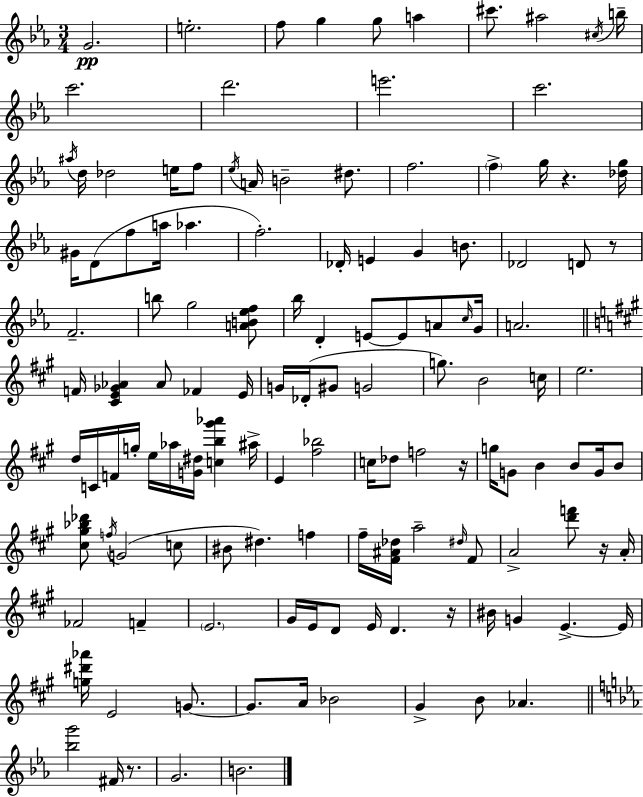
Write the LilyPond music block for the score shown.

{
  \clef treble
  \numericTimeSignature
  \time 3/4
  \key ees \major
  g'2.\pp | e''2.-. | f''8 g''4 g''8 a''4 | cis'''8. ais''2 \acciaccatura { cis''16 } b''16-- | \break c'''2. | d'''2. | e'''2. | c'''2. | \break \acciaccatura { ais''16 } d''16 des''2 e''16 f''8 | \acciaccatura { ees''16 } a'16 b'2-- dis''8. | f''2. | \parenthesize f''4-> g''16 r4. <des'' g''>16 | \break gis'16 d'8( f''8 a''16 aes''4. | f''2.-.) | des'16-. e'4 g'4 b'8. | des'2 d'8 r8 | \break f'2.-- | b''8 g''2 <a' b' ees'' f''>8 | bes''16 d'4-. e'8~ e'8 a'8 \grace { c''16 } g'16 | a'2. | \break \bar "||" \break \key a \major f'16 <cis' e' ges' aes'>4 aes'8 fes'4 e'16 | g'16 des'16-.( gis'8 g'2 | g''8.) b'2 c''16 | e''2. | \break d''16 c'16 f'16 g''16-. e''16 aes''16 <g' dis''>16 <c'' b'' gis''' aes'''>4 ais''16-> | e'4 <fis'' bes''>2 | c''16 des''8 f''2 r16 | g''16 g'8 b'4 b'8 g'16 b'8 | \break <cis'' gis'' bes'' des'''>8 \acciaccatura { f''16 } g'2( c''8 | bis'8 dis''4.) f''4 | fis''16-- <fis' ais' des''>16 a''2-- \grace { dis''16 } fis'8 | a'2-> <d''' f'''>8 r16 a'16-. | \break fes'2 f'4-- | \parenthesize e'2. | gis'16 e'16 d'8 e'16 d'4. r16 | bis'16 g'4 e'4.->~ e'16 | \break <g'' dis''' aes'''>16 e'2 g'8.~ | g'8. a'16 bes'2 | gis'4-> b'8 aes'4. | \bar "||" \break \key ees \major <bes'' g'''>2 fis'16 r8. | g'2. | b'2. | \bar "|."
}